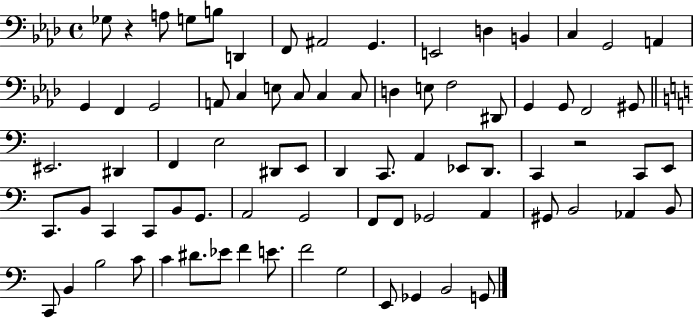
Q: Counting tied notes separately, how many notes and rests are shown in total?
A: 78